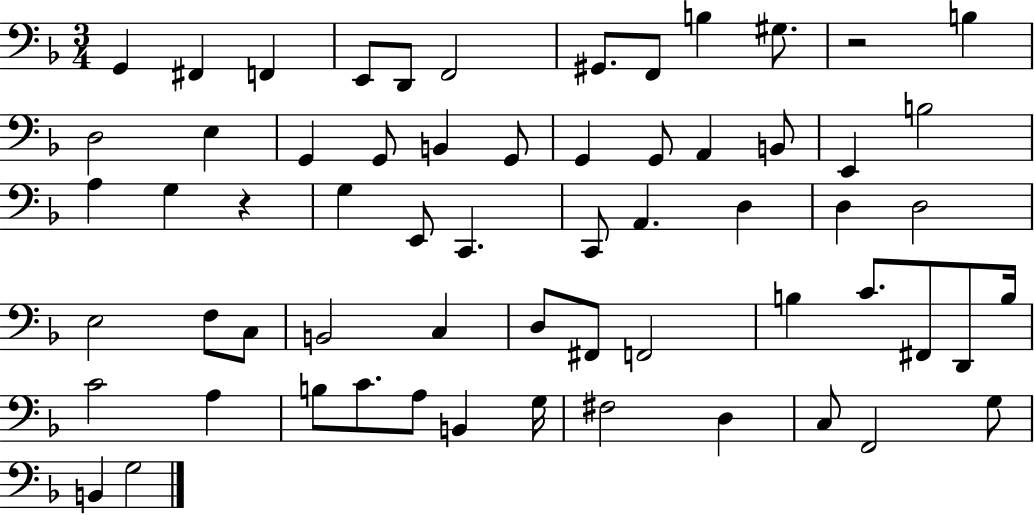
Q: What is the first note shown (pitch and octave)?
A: G2